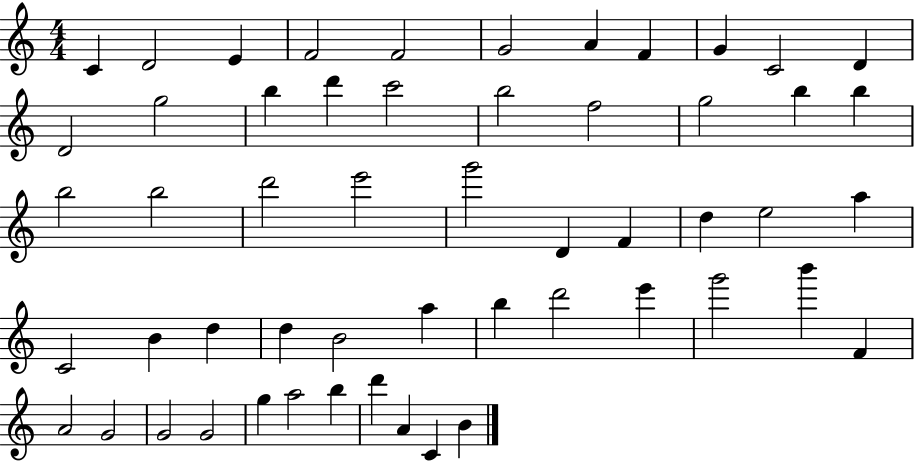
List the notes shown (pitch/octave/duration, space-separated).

C4/q D4/h E4/q F4/h F4/h G4/h A4/q F4/q G4/q C4/h D4/q D4/h G5/h B5/q D6/q C6/h B5/h F5/h G5/h B5/q B5/q B5/h B5/h D6/h E6/h G6/h D4/q F4/q D5/q E5/h A5/q C4/h B4/q D5/q D5/q B4/h A5/q B5/q D6/h E6/q G6/h B6/q F4/q A4/h G4/h G4/h G4/h G5/q A5/h B5/q D6/q A4/q C4/q B4/q